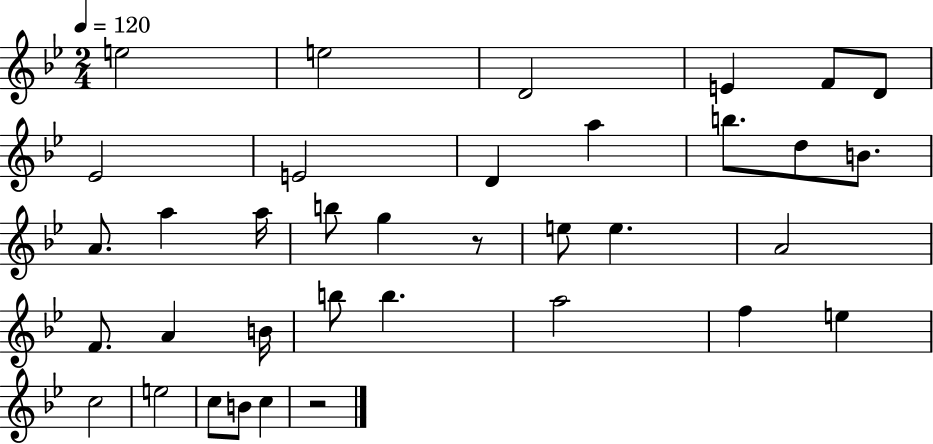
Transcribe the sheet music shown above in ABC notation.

X:1
T:
M:2/4
L:1/8
Q:1/4=120
K:Bb
=e4 | =e4 | D4 | =E2 F D |
E4 | =E4 | D2 a2 | =b3/2 d =B3/2 |
A3/2 a2 a/2 | =b g2 z | =e =e3 | A4 |
F3/2 A2 =B/2 | =b =b3 | a4 | f2 =e2 |
c4 | =e4 | c =B c2 | z4 |]